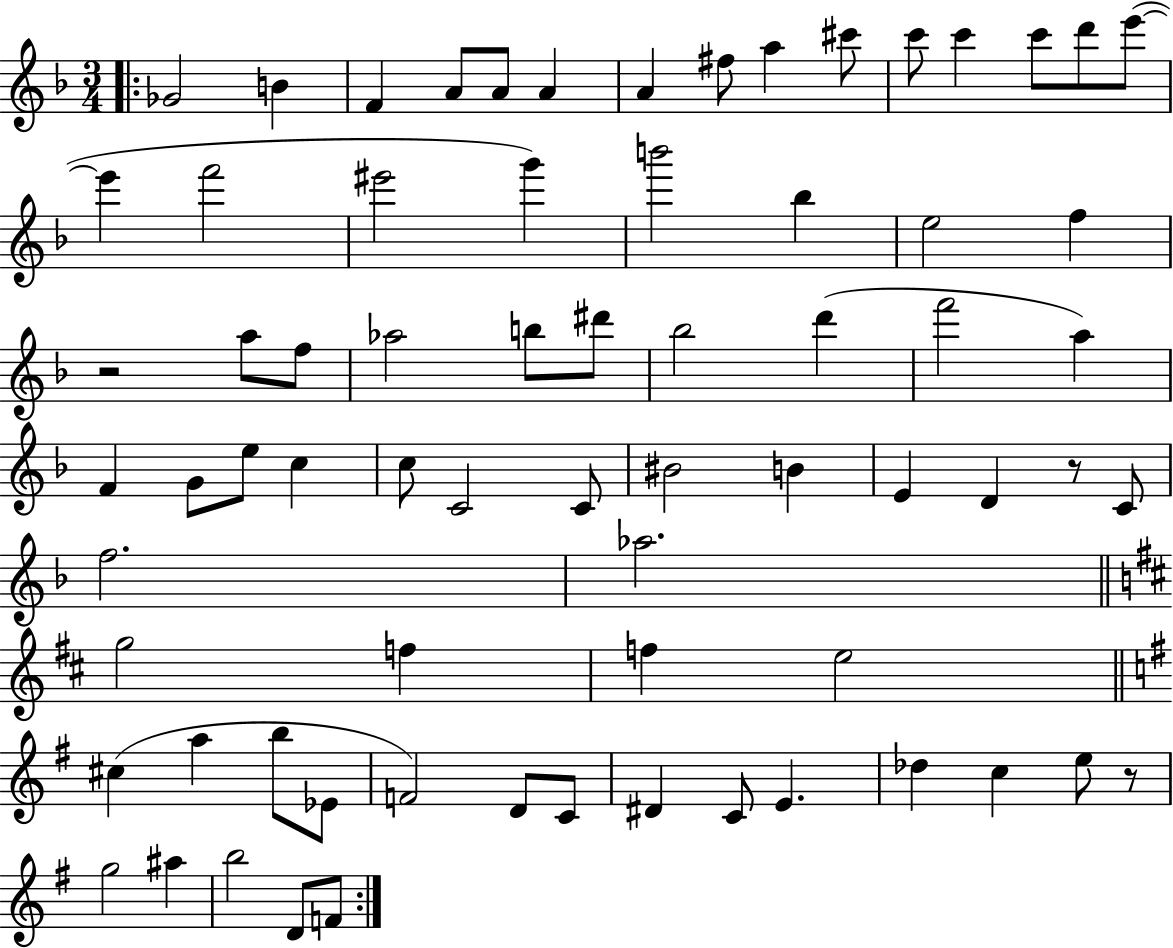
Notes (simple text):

Gb4/h B4/q F4/q A4/e A4/e A4/q A4/q F#5/e A5/q C#6/e C6/e C6/q C6/e D6/e E6/e E6/q F6/h E#6/h G6/q B6/h Bb5/q E5/h F5/q R/h A5/e F5/e Ab5/h B5/e D#6/e Bb5/h D6/q F6/h A5/q F4/q G4/e E5/e C5/q C5/e C4/h C4/e B#4/h B4/q E4/q D4/q R/e C4/e F5/h. Ab5/h. G5/h F5/q F5/q E5/h C#5/q A5/q B5/e Eb4/e F4/h D4/e C4/e D#4/q C4/e E4/q. Db5/q C5/q E5/e R/e G5/h A#5/q B5/h D4/e F4/e